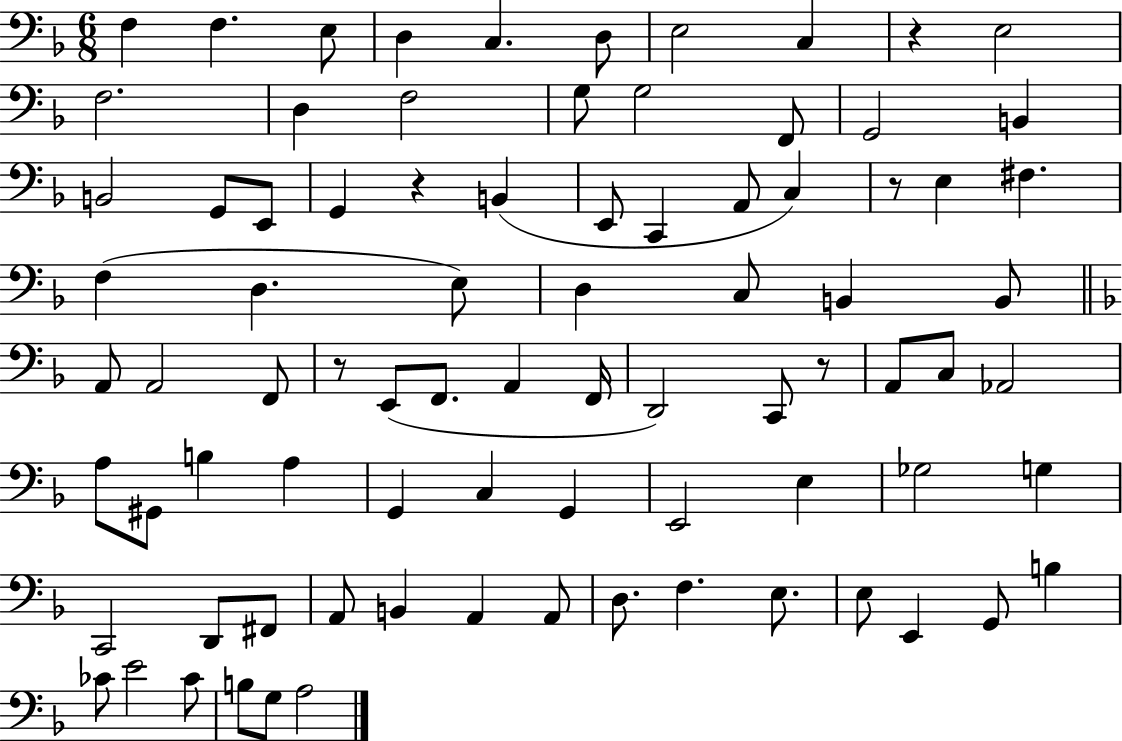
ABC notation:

X:1
T:
M:6/8
L:1/8
K:F clef=bass
F,2 F,3 E, | D,2 C,3 D, | E,4 C,2 | z2 E,4 |
F,6 | D,2 F,4 | G, G,4 F,, | G,,4 =B,,2 |
=B,,4 G,, E,, | G,,2 z2 (=B,,2 | E,, C,,2 A,, C,2) | z E,2 ^F,3 |
(F,2 D,3 E,) | D,2 C, =B,,2 =B,, ||
K:F clef=bass
A,, A,,4 F,, | z (E,, F,,3/2 A,,2 F,,/2 | D,,4) C,, z | A,, C, _A,,4 |
A, ^G,, =B,2 A,2 | G,,2 C,2 G,,2 | E,,4 E,2 | _G,4 =G,2 |
C,,4 D,, ^F,, | A,, =B,,2 A,,2 A,, | D,3/2 F,3 E,3/2 | E, E,,2 G,, =B,2 |
_C E4 _C | =B, G, A,4 |]